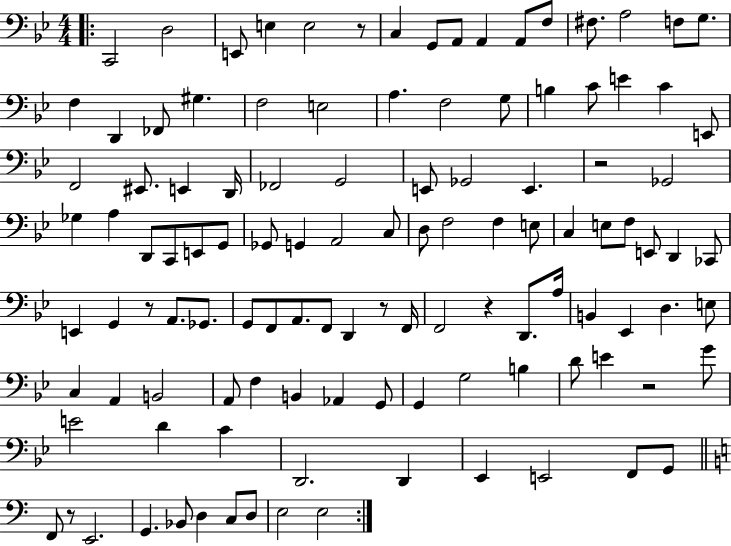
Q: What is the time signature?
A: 4/4